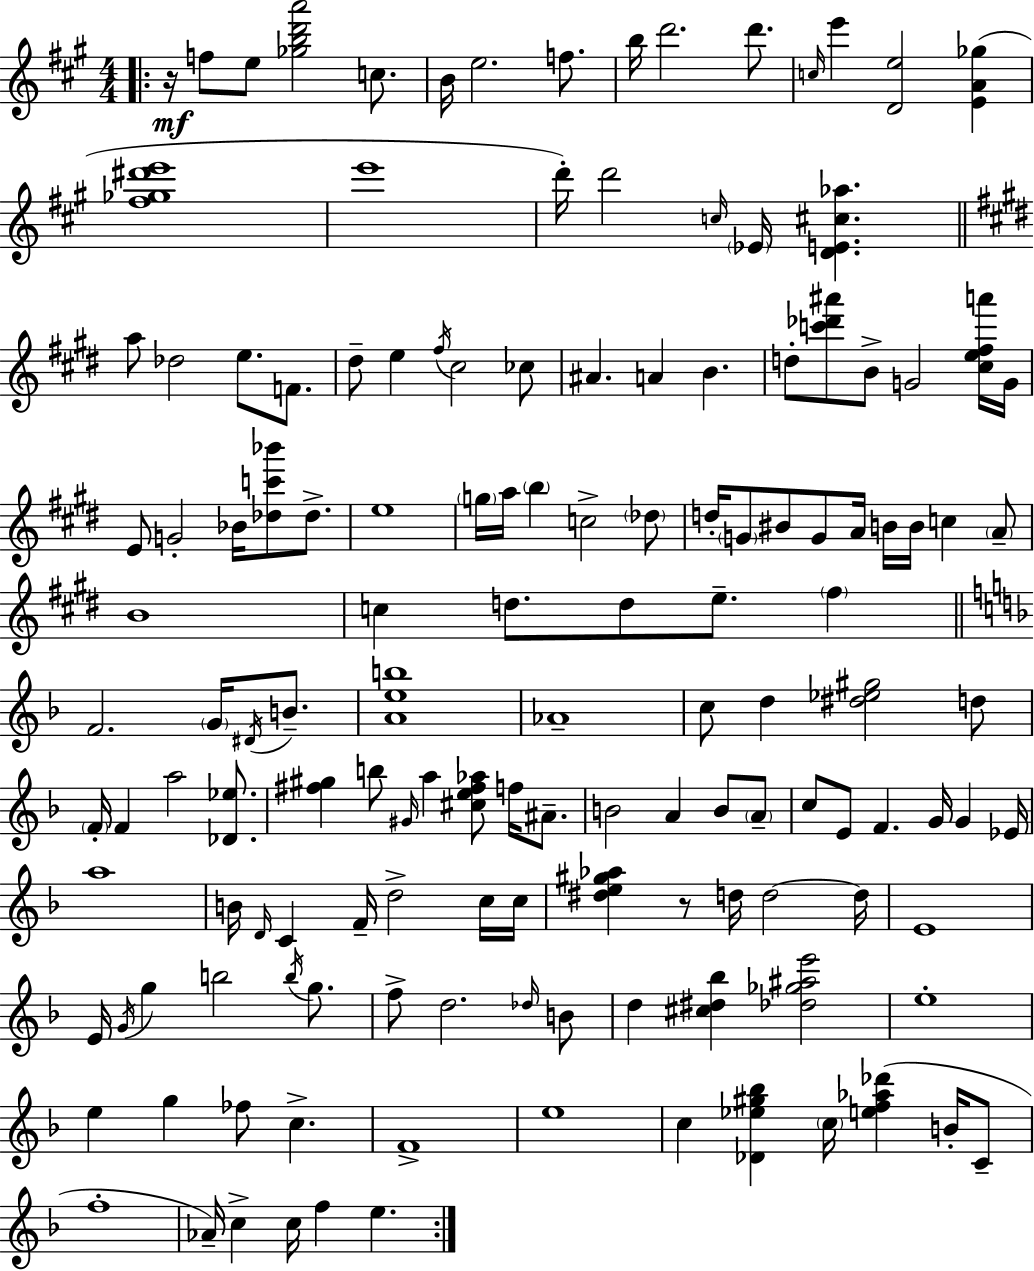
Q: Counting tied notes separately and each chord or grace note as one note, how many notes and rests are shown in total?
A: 143